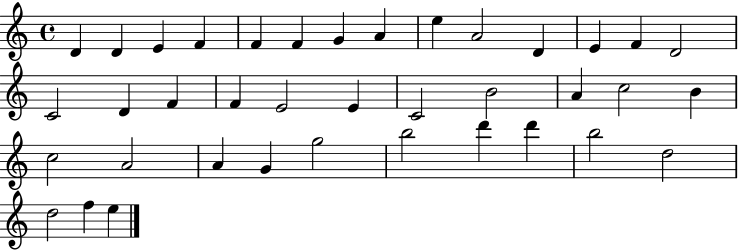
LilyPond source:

{
  \clef treble
  \time 4/4
  \defaultTimeSignature
  \key c \major
  d'4 d'4 e'4 f'4 | f'4 f'4 g'4 a'4 | e''4 a'2 d'4 | e'4 f'4 d'2 | \break c'2 d'4 f'4 | f'4 e'2 e'4 | c'2 b'2 | a'4 c''2 b'4 | \break c''2 a'2 | a'4 g'4 g''2 | b''2 d'''4 d'''4 | b''2 d''2 | \break d''2 f''4 e''4 | \bar "|."
}